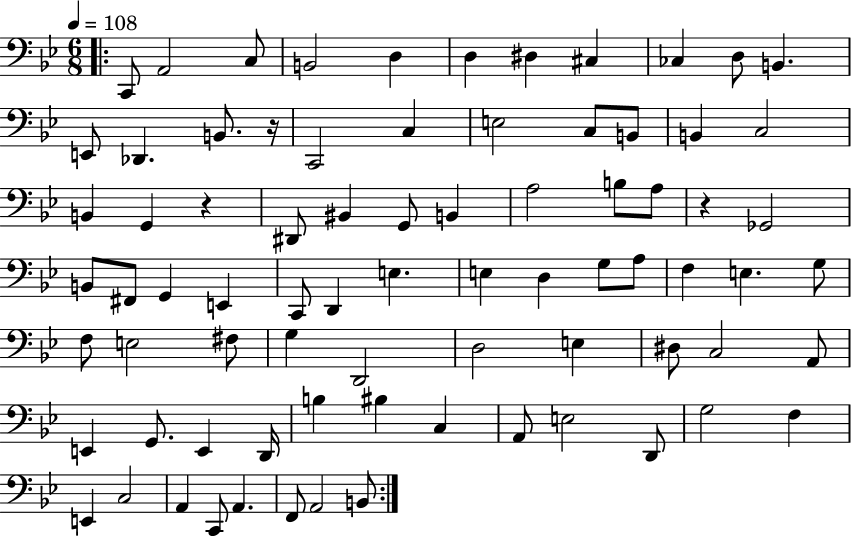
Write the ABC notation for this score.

X:1
T:
M:6/8
L:1/8
Q:1/4=108
K:Bb clef=bass
|: C,, A,,4 C, | =B,,4 D,2 | D,2 ^D,2 ^C,2 | _C,2 D, =B,,3 |
=E,, _D,,3 =B,,3/2 z/2 | C,,4 C,2 | =E,4 C, =B,, | =B,,2 C,4 |
=B,,2 G,,2 z2 | ^D,, ^B,,2 G,, =B,,2 | A,4 =B, A, | z2 _G,,4 |
=B,, ^F,, G,,2 =E,,2 | C,, D,,2 =E,3 | =E,2 D,2 G, A, | F,2 =E,3 G, |
F, =E,4 ^F, | G,2 D,,4 | D,4 =E,2 | ^D, C,4 A,, |
=E,,2 G,,3/2 =E,,2 D,,/2 | =B,2 ^B,2 C,2 | A,, =E,4 D,, | G,4 F,2 |
=E,,2 C,4 | A,,2 C,, A,,3 | F,, A,,4 =B,, :|